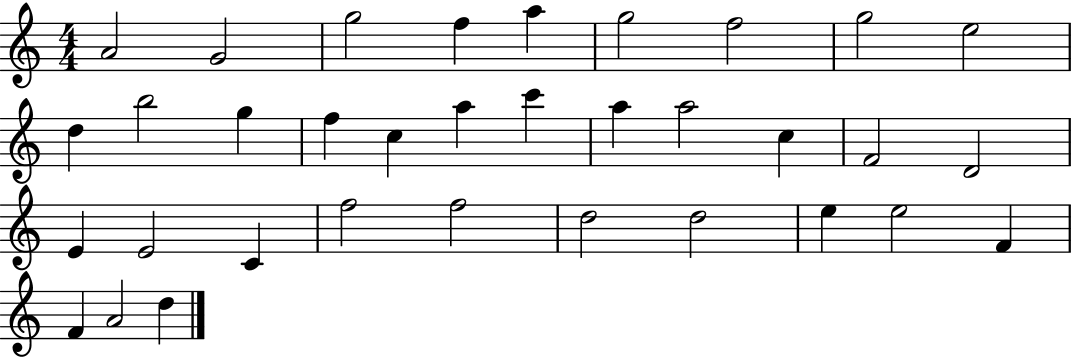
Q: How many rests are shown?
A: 0